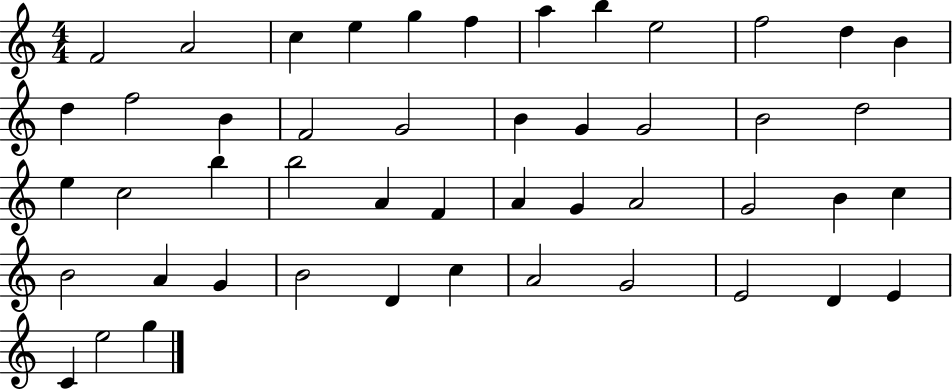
F4/h A4/h C5/q E5/q G5/q F5/q A5/q B5/q E5/h F5/h D5/q B4/q D5/q F5/h B4/q F4/h G4/h B4/q G4/q G4/h B4/h D5/h E5/q C5/h B5/q B5/h A4/q F4/q A4/q G4/q A4/h G4/h B4/q C5/q B4/h A4/q G4/q B4/h D4/q C5/q A4/h G4/h E4/h D4/q E4/q C4/q E5/h G5/q